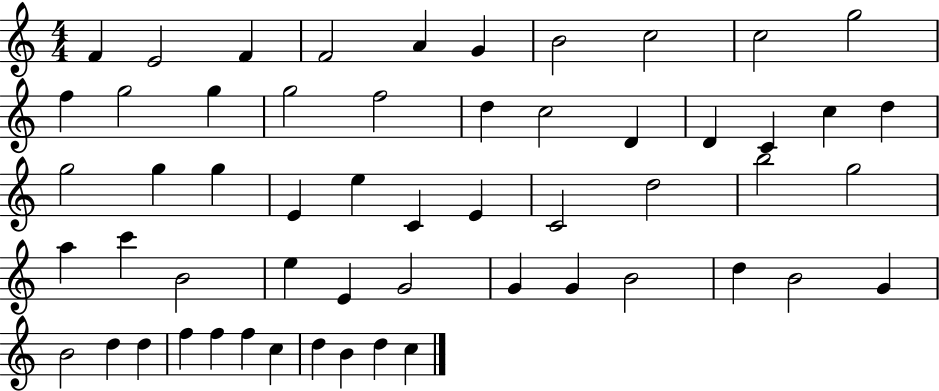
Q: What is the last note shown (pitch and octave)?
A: C5